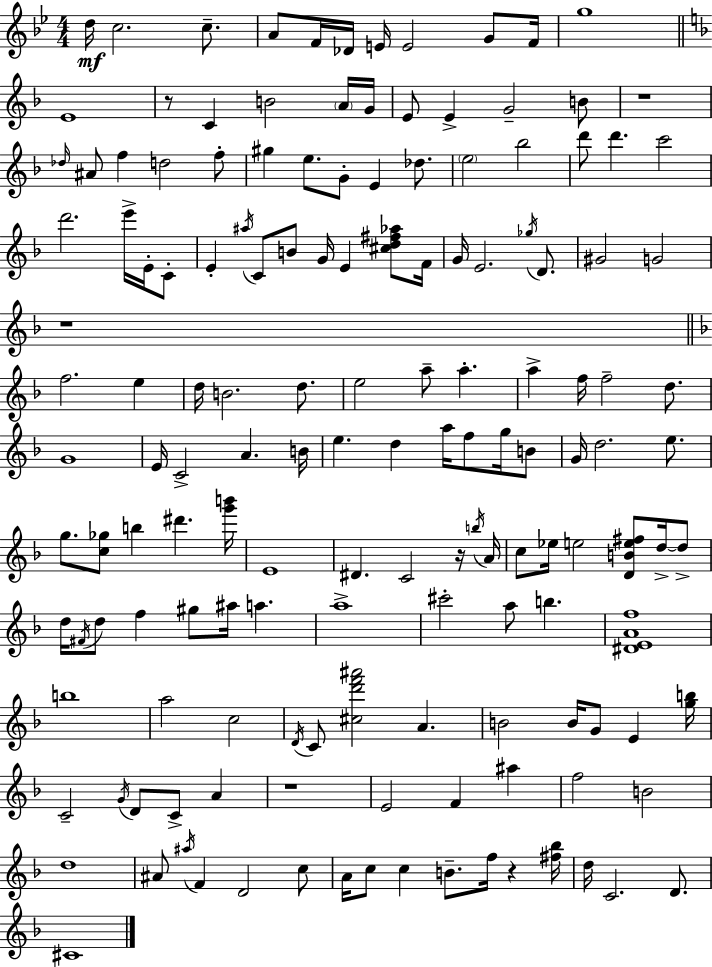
D5/s C5/h. C5/e. A4/e F4/s Db4/s E4/s E4/h G4/e F4/s G5/w E4/w R/e C4/q B4/h A4/s G4/s E4/e E4/q G4/h B4/e R/w {Db5/s} A#4/e F5/q D5/h F5/e G#5/q E5/e. G4/e E4/q Db5/e. E5/h Bb5/h D6/e D6/q. C6/h D6/h. E6/s E4/s C4/e E4/q {A#5/s} C4/e B4/e G4/s E4/q [C#5,D5,F#5,Ab5]/e F4/s G4/s E4/h. {Gb5/s} D4/e. G#4/h G4/h R/w F5/h. E5/q D5/s B4/h. D5/e. E5/h A5/e A5/q. A5/q F5/s F5/h D5/e. G4/w E4/s C4/h A4/q. B4/s E5/q. D5/q A5/s F5/e G5/s B4/e G4/s D5/h. E5/e. G5/e. [C5,Gb5]/e B5/q D#6/q. [G6,B6]/s E4/w D#4/q. C4/h R/s {B5/s} A4/s C5/e Eb5/s E5/h [D4,B4,E5,F#5]/e D5/s D5/e D5/s {F#4/s} D5/e F5/q G#5/e A#5/s A5/q. A5/w C#6/h A5/e B5/q. [D#4,E4,A4,F5]/w B5/w A5/h C5/h {D4/s} C4/e [C#5,D6,F6,A#6]/h A4/q. B4/h B4/s G4/e E4/q [G5,B5]/s C4/h {G4/s} D4/e C4/e A4/q R/w E4/h F4/q A#5/q F5/h B4/h D5/w A#4/e {A#5/s} F4/q D4/h C5/e A4/s C5/e C5/q B4/e. F5/s R/q [F#5,Bb5]/s D5/s C4/h. D4/e. C#4/w